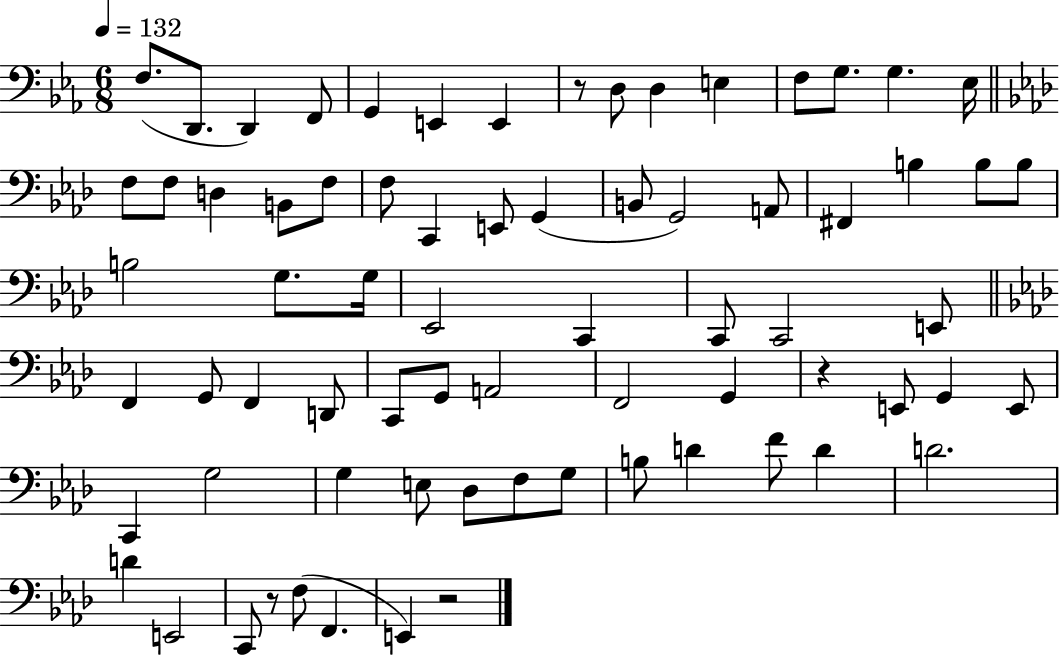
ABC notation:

X:1
T:
M:6/8
L:1/8
Q:1/4=132
K:Eb clef=bass
(F,3/2 D,,3/2 D,,2) F,, | G,,2 =E,,2 =E,,2 | z D, D,2 =E,2 | F, G,3/2 G,3 E,/2 ||
K:Ab clef=bass
F, F, =D,2 =B,, F, | F, C,,2 =E,, (G,,2 | =B,, G,,4) =A,, | ^F,,2 =B,2 =B, =B, |
=B,4 G,3/2 G,/2 | E,,4 C,,2 | C,, C,,4 =E,, ||
K:Fm clef=bass
F,,2 G,, F,,2 =D,, | C,, G,, =A,,4 | F,,4 G,,2 | z2 =E,, G,,2 =E,, |
C,,2 G,4 | G,2 =E, D, F, G, | =B, =D2 F =D2 | =D6 |
=D2 =E,,4 | C,, z (F, F,,3 | =E,,2) z4 |]